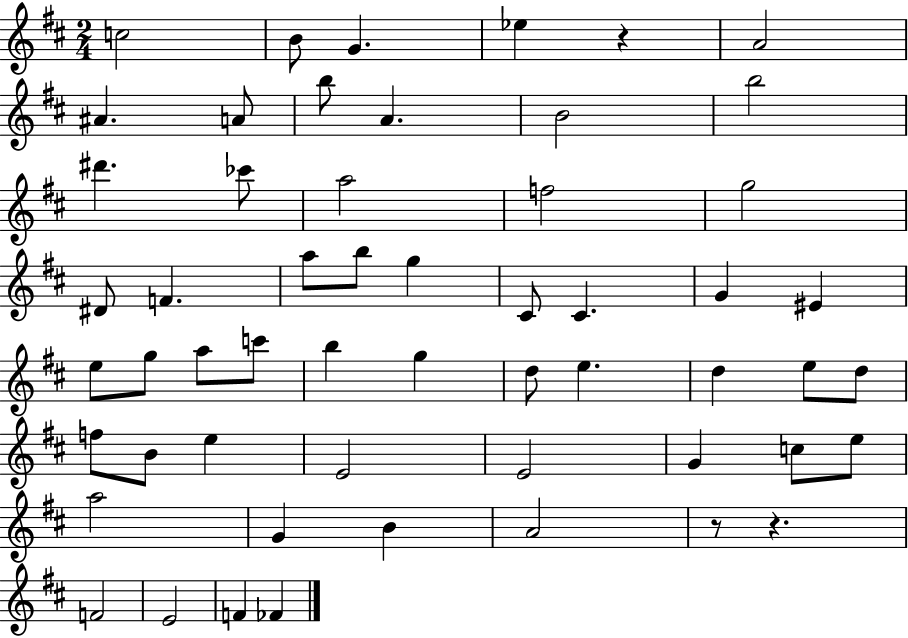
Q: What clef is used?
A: treble